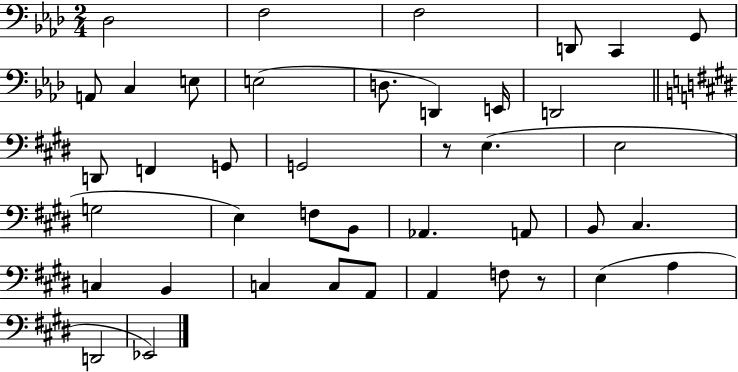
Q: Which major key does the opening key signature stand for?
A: Ab major